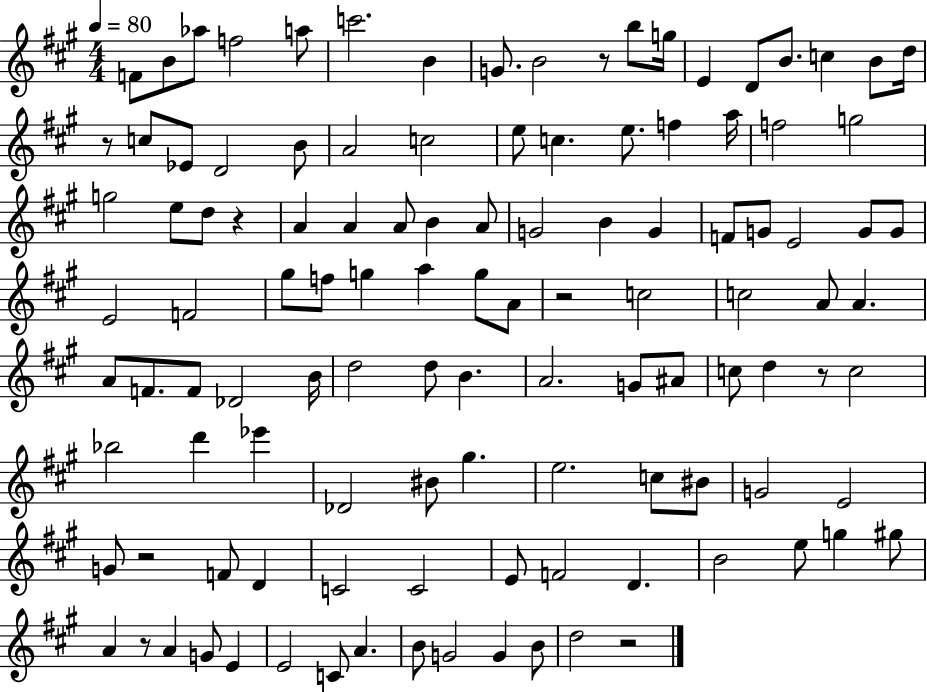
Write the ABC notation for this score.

X:1
T:
M:4/4
L:1/8
Q:1/4=80
K:A
=F B _a =f4 =a | =c'6 B2 | =G3/2 B4 z b =g/2 | E2 D B3/2 =c2 B d/2 |
z =c _E D4 B | A4 =c4 | e =c3 e3/2 =f2 a/2 | =f4 =g4 |
=g4 e d z2 | A2 A2 A B2 A | =G4 B2 =G2 | =F =G E4 =G =G |
E4 =F4 | g =f =g2 a2 =g A | z4 =c4 | =c4 A A3 |
A =F3/2 =F _D4 B/2 | d4 d B3 | A6 =G ^A | =c d2 z =c4 |
_b4 d'2 _e'2 | _D4 ^B g3 | e6 =c ^B | =G4 E4 |
=G z4 =F D2 | =C4 =C4 | E =F4 D3 | B4 e =g2 ^g |
A2 z A2 =G E2 | E4 =C A3 | B =G4 =G2 B | d4 z4 |]